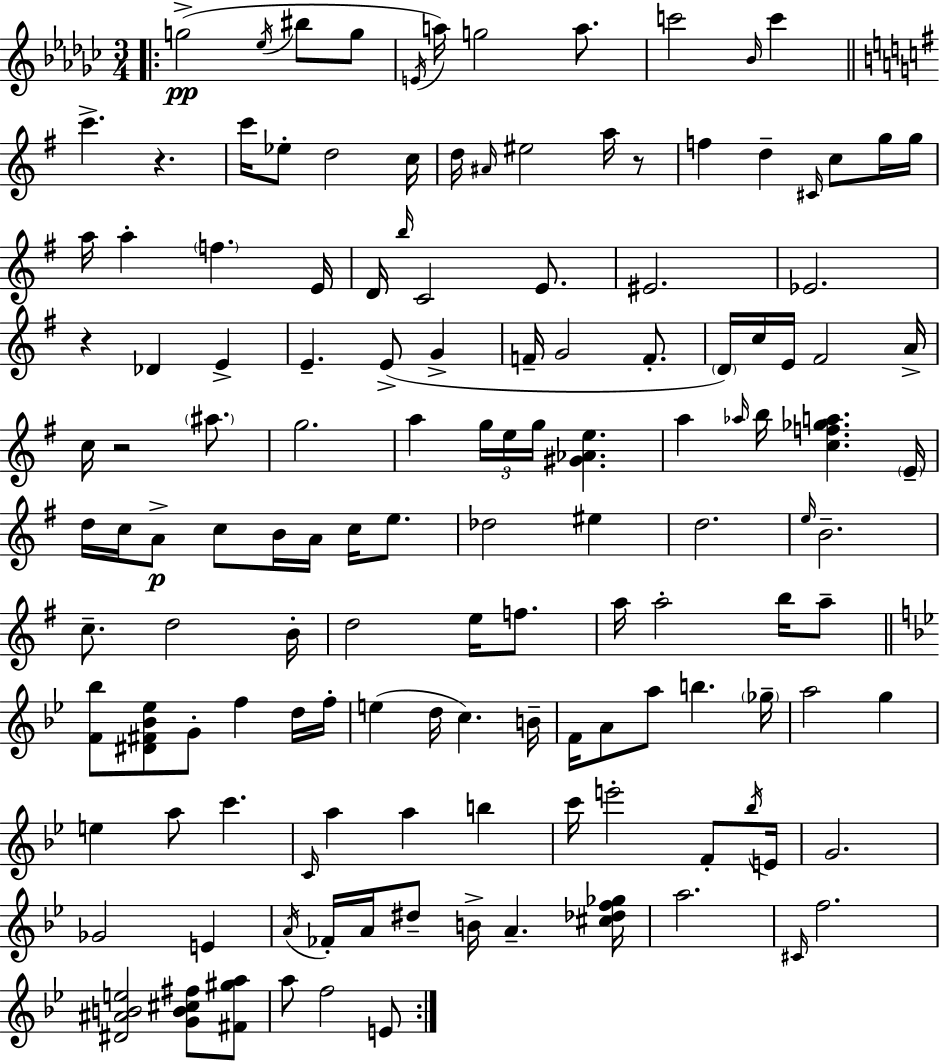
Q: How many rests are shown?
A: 4